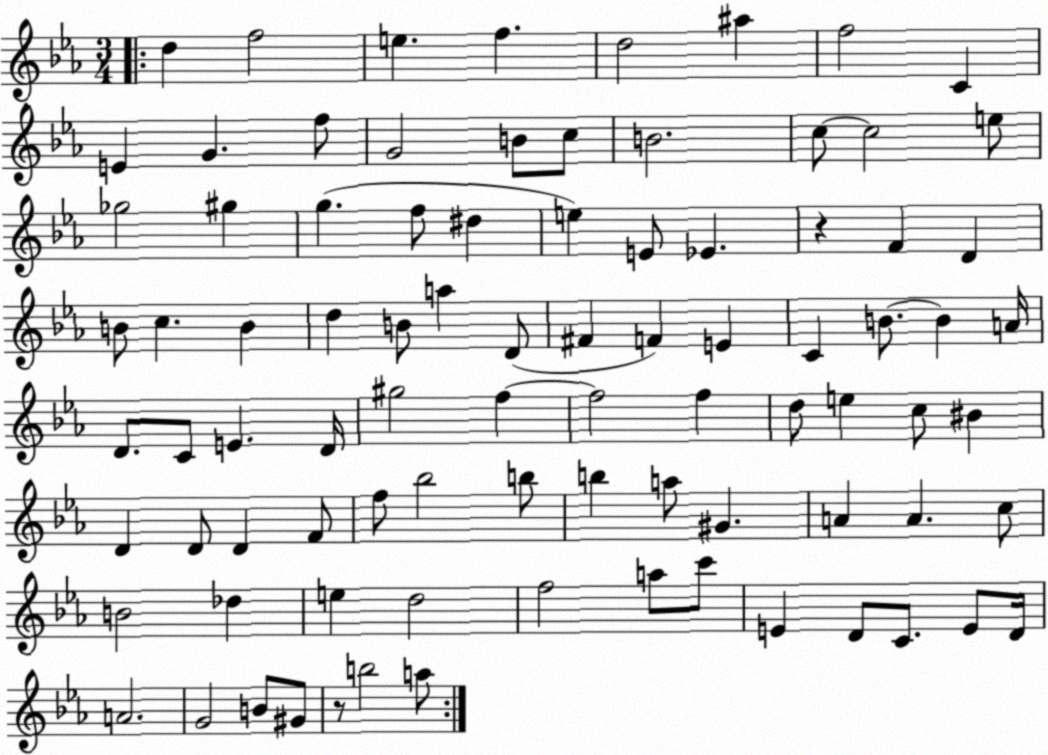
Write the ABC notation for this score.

X:1
T:
M:3/4
L:1/8
K:Eb
|: d2 f4 | =e3 f3 | d4 ^a2 | f4 C2 |
=E2 G3 f | G4 =B c | =B6 | c- c4 =e |
_g4 ^g2 | (g3 f ^d2 | =e2) =E _E3 | z2 F2 D2 |
=B c3 =B2 | d2 =B =a2 (D | ^F2 =F2) =E2 | C2 =B3/2- =B2 =A/2 |
D3/2 C =E3 D/2 | ^g4 f2- | f4 f2 | d =e2 c ^B2 |
D2 D D2 F | f b4 =b | =b2 =a ^G3 | =A2 =A3 c |
=B4 _d2 | =e2 d4 | f4 =a c' | =E2 D C3/2 =E D/2 |
=A6 | G4 =B ^G | z =b4 =a :|